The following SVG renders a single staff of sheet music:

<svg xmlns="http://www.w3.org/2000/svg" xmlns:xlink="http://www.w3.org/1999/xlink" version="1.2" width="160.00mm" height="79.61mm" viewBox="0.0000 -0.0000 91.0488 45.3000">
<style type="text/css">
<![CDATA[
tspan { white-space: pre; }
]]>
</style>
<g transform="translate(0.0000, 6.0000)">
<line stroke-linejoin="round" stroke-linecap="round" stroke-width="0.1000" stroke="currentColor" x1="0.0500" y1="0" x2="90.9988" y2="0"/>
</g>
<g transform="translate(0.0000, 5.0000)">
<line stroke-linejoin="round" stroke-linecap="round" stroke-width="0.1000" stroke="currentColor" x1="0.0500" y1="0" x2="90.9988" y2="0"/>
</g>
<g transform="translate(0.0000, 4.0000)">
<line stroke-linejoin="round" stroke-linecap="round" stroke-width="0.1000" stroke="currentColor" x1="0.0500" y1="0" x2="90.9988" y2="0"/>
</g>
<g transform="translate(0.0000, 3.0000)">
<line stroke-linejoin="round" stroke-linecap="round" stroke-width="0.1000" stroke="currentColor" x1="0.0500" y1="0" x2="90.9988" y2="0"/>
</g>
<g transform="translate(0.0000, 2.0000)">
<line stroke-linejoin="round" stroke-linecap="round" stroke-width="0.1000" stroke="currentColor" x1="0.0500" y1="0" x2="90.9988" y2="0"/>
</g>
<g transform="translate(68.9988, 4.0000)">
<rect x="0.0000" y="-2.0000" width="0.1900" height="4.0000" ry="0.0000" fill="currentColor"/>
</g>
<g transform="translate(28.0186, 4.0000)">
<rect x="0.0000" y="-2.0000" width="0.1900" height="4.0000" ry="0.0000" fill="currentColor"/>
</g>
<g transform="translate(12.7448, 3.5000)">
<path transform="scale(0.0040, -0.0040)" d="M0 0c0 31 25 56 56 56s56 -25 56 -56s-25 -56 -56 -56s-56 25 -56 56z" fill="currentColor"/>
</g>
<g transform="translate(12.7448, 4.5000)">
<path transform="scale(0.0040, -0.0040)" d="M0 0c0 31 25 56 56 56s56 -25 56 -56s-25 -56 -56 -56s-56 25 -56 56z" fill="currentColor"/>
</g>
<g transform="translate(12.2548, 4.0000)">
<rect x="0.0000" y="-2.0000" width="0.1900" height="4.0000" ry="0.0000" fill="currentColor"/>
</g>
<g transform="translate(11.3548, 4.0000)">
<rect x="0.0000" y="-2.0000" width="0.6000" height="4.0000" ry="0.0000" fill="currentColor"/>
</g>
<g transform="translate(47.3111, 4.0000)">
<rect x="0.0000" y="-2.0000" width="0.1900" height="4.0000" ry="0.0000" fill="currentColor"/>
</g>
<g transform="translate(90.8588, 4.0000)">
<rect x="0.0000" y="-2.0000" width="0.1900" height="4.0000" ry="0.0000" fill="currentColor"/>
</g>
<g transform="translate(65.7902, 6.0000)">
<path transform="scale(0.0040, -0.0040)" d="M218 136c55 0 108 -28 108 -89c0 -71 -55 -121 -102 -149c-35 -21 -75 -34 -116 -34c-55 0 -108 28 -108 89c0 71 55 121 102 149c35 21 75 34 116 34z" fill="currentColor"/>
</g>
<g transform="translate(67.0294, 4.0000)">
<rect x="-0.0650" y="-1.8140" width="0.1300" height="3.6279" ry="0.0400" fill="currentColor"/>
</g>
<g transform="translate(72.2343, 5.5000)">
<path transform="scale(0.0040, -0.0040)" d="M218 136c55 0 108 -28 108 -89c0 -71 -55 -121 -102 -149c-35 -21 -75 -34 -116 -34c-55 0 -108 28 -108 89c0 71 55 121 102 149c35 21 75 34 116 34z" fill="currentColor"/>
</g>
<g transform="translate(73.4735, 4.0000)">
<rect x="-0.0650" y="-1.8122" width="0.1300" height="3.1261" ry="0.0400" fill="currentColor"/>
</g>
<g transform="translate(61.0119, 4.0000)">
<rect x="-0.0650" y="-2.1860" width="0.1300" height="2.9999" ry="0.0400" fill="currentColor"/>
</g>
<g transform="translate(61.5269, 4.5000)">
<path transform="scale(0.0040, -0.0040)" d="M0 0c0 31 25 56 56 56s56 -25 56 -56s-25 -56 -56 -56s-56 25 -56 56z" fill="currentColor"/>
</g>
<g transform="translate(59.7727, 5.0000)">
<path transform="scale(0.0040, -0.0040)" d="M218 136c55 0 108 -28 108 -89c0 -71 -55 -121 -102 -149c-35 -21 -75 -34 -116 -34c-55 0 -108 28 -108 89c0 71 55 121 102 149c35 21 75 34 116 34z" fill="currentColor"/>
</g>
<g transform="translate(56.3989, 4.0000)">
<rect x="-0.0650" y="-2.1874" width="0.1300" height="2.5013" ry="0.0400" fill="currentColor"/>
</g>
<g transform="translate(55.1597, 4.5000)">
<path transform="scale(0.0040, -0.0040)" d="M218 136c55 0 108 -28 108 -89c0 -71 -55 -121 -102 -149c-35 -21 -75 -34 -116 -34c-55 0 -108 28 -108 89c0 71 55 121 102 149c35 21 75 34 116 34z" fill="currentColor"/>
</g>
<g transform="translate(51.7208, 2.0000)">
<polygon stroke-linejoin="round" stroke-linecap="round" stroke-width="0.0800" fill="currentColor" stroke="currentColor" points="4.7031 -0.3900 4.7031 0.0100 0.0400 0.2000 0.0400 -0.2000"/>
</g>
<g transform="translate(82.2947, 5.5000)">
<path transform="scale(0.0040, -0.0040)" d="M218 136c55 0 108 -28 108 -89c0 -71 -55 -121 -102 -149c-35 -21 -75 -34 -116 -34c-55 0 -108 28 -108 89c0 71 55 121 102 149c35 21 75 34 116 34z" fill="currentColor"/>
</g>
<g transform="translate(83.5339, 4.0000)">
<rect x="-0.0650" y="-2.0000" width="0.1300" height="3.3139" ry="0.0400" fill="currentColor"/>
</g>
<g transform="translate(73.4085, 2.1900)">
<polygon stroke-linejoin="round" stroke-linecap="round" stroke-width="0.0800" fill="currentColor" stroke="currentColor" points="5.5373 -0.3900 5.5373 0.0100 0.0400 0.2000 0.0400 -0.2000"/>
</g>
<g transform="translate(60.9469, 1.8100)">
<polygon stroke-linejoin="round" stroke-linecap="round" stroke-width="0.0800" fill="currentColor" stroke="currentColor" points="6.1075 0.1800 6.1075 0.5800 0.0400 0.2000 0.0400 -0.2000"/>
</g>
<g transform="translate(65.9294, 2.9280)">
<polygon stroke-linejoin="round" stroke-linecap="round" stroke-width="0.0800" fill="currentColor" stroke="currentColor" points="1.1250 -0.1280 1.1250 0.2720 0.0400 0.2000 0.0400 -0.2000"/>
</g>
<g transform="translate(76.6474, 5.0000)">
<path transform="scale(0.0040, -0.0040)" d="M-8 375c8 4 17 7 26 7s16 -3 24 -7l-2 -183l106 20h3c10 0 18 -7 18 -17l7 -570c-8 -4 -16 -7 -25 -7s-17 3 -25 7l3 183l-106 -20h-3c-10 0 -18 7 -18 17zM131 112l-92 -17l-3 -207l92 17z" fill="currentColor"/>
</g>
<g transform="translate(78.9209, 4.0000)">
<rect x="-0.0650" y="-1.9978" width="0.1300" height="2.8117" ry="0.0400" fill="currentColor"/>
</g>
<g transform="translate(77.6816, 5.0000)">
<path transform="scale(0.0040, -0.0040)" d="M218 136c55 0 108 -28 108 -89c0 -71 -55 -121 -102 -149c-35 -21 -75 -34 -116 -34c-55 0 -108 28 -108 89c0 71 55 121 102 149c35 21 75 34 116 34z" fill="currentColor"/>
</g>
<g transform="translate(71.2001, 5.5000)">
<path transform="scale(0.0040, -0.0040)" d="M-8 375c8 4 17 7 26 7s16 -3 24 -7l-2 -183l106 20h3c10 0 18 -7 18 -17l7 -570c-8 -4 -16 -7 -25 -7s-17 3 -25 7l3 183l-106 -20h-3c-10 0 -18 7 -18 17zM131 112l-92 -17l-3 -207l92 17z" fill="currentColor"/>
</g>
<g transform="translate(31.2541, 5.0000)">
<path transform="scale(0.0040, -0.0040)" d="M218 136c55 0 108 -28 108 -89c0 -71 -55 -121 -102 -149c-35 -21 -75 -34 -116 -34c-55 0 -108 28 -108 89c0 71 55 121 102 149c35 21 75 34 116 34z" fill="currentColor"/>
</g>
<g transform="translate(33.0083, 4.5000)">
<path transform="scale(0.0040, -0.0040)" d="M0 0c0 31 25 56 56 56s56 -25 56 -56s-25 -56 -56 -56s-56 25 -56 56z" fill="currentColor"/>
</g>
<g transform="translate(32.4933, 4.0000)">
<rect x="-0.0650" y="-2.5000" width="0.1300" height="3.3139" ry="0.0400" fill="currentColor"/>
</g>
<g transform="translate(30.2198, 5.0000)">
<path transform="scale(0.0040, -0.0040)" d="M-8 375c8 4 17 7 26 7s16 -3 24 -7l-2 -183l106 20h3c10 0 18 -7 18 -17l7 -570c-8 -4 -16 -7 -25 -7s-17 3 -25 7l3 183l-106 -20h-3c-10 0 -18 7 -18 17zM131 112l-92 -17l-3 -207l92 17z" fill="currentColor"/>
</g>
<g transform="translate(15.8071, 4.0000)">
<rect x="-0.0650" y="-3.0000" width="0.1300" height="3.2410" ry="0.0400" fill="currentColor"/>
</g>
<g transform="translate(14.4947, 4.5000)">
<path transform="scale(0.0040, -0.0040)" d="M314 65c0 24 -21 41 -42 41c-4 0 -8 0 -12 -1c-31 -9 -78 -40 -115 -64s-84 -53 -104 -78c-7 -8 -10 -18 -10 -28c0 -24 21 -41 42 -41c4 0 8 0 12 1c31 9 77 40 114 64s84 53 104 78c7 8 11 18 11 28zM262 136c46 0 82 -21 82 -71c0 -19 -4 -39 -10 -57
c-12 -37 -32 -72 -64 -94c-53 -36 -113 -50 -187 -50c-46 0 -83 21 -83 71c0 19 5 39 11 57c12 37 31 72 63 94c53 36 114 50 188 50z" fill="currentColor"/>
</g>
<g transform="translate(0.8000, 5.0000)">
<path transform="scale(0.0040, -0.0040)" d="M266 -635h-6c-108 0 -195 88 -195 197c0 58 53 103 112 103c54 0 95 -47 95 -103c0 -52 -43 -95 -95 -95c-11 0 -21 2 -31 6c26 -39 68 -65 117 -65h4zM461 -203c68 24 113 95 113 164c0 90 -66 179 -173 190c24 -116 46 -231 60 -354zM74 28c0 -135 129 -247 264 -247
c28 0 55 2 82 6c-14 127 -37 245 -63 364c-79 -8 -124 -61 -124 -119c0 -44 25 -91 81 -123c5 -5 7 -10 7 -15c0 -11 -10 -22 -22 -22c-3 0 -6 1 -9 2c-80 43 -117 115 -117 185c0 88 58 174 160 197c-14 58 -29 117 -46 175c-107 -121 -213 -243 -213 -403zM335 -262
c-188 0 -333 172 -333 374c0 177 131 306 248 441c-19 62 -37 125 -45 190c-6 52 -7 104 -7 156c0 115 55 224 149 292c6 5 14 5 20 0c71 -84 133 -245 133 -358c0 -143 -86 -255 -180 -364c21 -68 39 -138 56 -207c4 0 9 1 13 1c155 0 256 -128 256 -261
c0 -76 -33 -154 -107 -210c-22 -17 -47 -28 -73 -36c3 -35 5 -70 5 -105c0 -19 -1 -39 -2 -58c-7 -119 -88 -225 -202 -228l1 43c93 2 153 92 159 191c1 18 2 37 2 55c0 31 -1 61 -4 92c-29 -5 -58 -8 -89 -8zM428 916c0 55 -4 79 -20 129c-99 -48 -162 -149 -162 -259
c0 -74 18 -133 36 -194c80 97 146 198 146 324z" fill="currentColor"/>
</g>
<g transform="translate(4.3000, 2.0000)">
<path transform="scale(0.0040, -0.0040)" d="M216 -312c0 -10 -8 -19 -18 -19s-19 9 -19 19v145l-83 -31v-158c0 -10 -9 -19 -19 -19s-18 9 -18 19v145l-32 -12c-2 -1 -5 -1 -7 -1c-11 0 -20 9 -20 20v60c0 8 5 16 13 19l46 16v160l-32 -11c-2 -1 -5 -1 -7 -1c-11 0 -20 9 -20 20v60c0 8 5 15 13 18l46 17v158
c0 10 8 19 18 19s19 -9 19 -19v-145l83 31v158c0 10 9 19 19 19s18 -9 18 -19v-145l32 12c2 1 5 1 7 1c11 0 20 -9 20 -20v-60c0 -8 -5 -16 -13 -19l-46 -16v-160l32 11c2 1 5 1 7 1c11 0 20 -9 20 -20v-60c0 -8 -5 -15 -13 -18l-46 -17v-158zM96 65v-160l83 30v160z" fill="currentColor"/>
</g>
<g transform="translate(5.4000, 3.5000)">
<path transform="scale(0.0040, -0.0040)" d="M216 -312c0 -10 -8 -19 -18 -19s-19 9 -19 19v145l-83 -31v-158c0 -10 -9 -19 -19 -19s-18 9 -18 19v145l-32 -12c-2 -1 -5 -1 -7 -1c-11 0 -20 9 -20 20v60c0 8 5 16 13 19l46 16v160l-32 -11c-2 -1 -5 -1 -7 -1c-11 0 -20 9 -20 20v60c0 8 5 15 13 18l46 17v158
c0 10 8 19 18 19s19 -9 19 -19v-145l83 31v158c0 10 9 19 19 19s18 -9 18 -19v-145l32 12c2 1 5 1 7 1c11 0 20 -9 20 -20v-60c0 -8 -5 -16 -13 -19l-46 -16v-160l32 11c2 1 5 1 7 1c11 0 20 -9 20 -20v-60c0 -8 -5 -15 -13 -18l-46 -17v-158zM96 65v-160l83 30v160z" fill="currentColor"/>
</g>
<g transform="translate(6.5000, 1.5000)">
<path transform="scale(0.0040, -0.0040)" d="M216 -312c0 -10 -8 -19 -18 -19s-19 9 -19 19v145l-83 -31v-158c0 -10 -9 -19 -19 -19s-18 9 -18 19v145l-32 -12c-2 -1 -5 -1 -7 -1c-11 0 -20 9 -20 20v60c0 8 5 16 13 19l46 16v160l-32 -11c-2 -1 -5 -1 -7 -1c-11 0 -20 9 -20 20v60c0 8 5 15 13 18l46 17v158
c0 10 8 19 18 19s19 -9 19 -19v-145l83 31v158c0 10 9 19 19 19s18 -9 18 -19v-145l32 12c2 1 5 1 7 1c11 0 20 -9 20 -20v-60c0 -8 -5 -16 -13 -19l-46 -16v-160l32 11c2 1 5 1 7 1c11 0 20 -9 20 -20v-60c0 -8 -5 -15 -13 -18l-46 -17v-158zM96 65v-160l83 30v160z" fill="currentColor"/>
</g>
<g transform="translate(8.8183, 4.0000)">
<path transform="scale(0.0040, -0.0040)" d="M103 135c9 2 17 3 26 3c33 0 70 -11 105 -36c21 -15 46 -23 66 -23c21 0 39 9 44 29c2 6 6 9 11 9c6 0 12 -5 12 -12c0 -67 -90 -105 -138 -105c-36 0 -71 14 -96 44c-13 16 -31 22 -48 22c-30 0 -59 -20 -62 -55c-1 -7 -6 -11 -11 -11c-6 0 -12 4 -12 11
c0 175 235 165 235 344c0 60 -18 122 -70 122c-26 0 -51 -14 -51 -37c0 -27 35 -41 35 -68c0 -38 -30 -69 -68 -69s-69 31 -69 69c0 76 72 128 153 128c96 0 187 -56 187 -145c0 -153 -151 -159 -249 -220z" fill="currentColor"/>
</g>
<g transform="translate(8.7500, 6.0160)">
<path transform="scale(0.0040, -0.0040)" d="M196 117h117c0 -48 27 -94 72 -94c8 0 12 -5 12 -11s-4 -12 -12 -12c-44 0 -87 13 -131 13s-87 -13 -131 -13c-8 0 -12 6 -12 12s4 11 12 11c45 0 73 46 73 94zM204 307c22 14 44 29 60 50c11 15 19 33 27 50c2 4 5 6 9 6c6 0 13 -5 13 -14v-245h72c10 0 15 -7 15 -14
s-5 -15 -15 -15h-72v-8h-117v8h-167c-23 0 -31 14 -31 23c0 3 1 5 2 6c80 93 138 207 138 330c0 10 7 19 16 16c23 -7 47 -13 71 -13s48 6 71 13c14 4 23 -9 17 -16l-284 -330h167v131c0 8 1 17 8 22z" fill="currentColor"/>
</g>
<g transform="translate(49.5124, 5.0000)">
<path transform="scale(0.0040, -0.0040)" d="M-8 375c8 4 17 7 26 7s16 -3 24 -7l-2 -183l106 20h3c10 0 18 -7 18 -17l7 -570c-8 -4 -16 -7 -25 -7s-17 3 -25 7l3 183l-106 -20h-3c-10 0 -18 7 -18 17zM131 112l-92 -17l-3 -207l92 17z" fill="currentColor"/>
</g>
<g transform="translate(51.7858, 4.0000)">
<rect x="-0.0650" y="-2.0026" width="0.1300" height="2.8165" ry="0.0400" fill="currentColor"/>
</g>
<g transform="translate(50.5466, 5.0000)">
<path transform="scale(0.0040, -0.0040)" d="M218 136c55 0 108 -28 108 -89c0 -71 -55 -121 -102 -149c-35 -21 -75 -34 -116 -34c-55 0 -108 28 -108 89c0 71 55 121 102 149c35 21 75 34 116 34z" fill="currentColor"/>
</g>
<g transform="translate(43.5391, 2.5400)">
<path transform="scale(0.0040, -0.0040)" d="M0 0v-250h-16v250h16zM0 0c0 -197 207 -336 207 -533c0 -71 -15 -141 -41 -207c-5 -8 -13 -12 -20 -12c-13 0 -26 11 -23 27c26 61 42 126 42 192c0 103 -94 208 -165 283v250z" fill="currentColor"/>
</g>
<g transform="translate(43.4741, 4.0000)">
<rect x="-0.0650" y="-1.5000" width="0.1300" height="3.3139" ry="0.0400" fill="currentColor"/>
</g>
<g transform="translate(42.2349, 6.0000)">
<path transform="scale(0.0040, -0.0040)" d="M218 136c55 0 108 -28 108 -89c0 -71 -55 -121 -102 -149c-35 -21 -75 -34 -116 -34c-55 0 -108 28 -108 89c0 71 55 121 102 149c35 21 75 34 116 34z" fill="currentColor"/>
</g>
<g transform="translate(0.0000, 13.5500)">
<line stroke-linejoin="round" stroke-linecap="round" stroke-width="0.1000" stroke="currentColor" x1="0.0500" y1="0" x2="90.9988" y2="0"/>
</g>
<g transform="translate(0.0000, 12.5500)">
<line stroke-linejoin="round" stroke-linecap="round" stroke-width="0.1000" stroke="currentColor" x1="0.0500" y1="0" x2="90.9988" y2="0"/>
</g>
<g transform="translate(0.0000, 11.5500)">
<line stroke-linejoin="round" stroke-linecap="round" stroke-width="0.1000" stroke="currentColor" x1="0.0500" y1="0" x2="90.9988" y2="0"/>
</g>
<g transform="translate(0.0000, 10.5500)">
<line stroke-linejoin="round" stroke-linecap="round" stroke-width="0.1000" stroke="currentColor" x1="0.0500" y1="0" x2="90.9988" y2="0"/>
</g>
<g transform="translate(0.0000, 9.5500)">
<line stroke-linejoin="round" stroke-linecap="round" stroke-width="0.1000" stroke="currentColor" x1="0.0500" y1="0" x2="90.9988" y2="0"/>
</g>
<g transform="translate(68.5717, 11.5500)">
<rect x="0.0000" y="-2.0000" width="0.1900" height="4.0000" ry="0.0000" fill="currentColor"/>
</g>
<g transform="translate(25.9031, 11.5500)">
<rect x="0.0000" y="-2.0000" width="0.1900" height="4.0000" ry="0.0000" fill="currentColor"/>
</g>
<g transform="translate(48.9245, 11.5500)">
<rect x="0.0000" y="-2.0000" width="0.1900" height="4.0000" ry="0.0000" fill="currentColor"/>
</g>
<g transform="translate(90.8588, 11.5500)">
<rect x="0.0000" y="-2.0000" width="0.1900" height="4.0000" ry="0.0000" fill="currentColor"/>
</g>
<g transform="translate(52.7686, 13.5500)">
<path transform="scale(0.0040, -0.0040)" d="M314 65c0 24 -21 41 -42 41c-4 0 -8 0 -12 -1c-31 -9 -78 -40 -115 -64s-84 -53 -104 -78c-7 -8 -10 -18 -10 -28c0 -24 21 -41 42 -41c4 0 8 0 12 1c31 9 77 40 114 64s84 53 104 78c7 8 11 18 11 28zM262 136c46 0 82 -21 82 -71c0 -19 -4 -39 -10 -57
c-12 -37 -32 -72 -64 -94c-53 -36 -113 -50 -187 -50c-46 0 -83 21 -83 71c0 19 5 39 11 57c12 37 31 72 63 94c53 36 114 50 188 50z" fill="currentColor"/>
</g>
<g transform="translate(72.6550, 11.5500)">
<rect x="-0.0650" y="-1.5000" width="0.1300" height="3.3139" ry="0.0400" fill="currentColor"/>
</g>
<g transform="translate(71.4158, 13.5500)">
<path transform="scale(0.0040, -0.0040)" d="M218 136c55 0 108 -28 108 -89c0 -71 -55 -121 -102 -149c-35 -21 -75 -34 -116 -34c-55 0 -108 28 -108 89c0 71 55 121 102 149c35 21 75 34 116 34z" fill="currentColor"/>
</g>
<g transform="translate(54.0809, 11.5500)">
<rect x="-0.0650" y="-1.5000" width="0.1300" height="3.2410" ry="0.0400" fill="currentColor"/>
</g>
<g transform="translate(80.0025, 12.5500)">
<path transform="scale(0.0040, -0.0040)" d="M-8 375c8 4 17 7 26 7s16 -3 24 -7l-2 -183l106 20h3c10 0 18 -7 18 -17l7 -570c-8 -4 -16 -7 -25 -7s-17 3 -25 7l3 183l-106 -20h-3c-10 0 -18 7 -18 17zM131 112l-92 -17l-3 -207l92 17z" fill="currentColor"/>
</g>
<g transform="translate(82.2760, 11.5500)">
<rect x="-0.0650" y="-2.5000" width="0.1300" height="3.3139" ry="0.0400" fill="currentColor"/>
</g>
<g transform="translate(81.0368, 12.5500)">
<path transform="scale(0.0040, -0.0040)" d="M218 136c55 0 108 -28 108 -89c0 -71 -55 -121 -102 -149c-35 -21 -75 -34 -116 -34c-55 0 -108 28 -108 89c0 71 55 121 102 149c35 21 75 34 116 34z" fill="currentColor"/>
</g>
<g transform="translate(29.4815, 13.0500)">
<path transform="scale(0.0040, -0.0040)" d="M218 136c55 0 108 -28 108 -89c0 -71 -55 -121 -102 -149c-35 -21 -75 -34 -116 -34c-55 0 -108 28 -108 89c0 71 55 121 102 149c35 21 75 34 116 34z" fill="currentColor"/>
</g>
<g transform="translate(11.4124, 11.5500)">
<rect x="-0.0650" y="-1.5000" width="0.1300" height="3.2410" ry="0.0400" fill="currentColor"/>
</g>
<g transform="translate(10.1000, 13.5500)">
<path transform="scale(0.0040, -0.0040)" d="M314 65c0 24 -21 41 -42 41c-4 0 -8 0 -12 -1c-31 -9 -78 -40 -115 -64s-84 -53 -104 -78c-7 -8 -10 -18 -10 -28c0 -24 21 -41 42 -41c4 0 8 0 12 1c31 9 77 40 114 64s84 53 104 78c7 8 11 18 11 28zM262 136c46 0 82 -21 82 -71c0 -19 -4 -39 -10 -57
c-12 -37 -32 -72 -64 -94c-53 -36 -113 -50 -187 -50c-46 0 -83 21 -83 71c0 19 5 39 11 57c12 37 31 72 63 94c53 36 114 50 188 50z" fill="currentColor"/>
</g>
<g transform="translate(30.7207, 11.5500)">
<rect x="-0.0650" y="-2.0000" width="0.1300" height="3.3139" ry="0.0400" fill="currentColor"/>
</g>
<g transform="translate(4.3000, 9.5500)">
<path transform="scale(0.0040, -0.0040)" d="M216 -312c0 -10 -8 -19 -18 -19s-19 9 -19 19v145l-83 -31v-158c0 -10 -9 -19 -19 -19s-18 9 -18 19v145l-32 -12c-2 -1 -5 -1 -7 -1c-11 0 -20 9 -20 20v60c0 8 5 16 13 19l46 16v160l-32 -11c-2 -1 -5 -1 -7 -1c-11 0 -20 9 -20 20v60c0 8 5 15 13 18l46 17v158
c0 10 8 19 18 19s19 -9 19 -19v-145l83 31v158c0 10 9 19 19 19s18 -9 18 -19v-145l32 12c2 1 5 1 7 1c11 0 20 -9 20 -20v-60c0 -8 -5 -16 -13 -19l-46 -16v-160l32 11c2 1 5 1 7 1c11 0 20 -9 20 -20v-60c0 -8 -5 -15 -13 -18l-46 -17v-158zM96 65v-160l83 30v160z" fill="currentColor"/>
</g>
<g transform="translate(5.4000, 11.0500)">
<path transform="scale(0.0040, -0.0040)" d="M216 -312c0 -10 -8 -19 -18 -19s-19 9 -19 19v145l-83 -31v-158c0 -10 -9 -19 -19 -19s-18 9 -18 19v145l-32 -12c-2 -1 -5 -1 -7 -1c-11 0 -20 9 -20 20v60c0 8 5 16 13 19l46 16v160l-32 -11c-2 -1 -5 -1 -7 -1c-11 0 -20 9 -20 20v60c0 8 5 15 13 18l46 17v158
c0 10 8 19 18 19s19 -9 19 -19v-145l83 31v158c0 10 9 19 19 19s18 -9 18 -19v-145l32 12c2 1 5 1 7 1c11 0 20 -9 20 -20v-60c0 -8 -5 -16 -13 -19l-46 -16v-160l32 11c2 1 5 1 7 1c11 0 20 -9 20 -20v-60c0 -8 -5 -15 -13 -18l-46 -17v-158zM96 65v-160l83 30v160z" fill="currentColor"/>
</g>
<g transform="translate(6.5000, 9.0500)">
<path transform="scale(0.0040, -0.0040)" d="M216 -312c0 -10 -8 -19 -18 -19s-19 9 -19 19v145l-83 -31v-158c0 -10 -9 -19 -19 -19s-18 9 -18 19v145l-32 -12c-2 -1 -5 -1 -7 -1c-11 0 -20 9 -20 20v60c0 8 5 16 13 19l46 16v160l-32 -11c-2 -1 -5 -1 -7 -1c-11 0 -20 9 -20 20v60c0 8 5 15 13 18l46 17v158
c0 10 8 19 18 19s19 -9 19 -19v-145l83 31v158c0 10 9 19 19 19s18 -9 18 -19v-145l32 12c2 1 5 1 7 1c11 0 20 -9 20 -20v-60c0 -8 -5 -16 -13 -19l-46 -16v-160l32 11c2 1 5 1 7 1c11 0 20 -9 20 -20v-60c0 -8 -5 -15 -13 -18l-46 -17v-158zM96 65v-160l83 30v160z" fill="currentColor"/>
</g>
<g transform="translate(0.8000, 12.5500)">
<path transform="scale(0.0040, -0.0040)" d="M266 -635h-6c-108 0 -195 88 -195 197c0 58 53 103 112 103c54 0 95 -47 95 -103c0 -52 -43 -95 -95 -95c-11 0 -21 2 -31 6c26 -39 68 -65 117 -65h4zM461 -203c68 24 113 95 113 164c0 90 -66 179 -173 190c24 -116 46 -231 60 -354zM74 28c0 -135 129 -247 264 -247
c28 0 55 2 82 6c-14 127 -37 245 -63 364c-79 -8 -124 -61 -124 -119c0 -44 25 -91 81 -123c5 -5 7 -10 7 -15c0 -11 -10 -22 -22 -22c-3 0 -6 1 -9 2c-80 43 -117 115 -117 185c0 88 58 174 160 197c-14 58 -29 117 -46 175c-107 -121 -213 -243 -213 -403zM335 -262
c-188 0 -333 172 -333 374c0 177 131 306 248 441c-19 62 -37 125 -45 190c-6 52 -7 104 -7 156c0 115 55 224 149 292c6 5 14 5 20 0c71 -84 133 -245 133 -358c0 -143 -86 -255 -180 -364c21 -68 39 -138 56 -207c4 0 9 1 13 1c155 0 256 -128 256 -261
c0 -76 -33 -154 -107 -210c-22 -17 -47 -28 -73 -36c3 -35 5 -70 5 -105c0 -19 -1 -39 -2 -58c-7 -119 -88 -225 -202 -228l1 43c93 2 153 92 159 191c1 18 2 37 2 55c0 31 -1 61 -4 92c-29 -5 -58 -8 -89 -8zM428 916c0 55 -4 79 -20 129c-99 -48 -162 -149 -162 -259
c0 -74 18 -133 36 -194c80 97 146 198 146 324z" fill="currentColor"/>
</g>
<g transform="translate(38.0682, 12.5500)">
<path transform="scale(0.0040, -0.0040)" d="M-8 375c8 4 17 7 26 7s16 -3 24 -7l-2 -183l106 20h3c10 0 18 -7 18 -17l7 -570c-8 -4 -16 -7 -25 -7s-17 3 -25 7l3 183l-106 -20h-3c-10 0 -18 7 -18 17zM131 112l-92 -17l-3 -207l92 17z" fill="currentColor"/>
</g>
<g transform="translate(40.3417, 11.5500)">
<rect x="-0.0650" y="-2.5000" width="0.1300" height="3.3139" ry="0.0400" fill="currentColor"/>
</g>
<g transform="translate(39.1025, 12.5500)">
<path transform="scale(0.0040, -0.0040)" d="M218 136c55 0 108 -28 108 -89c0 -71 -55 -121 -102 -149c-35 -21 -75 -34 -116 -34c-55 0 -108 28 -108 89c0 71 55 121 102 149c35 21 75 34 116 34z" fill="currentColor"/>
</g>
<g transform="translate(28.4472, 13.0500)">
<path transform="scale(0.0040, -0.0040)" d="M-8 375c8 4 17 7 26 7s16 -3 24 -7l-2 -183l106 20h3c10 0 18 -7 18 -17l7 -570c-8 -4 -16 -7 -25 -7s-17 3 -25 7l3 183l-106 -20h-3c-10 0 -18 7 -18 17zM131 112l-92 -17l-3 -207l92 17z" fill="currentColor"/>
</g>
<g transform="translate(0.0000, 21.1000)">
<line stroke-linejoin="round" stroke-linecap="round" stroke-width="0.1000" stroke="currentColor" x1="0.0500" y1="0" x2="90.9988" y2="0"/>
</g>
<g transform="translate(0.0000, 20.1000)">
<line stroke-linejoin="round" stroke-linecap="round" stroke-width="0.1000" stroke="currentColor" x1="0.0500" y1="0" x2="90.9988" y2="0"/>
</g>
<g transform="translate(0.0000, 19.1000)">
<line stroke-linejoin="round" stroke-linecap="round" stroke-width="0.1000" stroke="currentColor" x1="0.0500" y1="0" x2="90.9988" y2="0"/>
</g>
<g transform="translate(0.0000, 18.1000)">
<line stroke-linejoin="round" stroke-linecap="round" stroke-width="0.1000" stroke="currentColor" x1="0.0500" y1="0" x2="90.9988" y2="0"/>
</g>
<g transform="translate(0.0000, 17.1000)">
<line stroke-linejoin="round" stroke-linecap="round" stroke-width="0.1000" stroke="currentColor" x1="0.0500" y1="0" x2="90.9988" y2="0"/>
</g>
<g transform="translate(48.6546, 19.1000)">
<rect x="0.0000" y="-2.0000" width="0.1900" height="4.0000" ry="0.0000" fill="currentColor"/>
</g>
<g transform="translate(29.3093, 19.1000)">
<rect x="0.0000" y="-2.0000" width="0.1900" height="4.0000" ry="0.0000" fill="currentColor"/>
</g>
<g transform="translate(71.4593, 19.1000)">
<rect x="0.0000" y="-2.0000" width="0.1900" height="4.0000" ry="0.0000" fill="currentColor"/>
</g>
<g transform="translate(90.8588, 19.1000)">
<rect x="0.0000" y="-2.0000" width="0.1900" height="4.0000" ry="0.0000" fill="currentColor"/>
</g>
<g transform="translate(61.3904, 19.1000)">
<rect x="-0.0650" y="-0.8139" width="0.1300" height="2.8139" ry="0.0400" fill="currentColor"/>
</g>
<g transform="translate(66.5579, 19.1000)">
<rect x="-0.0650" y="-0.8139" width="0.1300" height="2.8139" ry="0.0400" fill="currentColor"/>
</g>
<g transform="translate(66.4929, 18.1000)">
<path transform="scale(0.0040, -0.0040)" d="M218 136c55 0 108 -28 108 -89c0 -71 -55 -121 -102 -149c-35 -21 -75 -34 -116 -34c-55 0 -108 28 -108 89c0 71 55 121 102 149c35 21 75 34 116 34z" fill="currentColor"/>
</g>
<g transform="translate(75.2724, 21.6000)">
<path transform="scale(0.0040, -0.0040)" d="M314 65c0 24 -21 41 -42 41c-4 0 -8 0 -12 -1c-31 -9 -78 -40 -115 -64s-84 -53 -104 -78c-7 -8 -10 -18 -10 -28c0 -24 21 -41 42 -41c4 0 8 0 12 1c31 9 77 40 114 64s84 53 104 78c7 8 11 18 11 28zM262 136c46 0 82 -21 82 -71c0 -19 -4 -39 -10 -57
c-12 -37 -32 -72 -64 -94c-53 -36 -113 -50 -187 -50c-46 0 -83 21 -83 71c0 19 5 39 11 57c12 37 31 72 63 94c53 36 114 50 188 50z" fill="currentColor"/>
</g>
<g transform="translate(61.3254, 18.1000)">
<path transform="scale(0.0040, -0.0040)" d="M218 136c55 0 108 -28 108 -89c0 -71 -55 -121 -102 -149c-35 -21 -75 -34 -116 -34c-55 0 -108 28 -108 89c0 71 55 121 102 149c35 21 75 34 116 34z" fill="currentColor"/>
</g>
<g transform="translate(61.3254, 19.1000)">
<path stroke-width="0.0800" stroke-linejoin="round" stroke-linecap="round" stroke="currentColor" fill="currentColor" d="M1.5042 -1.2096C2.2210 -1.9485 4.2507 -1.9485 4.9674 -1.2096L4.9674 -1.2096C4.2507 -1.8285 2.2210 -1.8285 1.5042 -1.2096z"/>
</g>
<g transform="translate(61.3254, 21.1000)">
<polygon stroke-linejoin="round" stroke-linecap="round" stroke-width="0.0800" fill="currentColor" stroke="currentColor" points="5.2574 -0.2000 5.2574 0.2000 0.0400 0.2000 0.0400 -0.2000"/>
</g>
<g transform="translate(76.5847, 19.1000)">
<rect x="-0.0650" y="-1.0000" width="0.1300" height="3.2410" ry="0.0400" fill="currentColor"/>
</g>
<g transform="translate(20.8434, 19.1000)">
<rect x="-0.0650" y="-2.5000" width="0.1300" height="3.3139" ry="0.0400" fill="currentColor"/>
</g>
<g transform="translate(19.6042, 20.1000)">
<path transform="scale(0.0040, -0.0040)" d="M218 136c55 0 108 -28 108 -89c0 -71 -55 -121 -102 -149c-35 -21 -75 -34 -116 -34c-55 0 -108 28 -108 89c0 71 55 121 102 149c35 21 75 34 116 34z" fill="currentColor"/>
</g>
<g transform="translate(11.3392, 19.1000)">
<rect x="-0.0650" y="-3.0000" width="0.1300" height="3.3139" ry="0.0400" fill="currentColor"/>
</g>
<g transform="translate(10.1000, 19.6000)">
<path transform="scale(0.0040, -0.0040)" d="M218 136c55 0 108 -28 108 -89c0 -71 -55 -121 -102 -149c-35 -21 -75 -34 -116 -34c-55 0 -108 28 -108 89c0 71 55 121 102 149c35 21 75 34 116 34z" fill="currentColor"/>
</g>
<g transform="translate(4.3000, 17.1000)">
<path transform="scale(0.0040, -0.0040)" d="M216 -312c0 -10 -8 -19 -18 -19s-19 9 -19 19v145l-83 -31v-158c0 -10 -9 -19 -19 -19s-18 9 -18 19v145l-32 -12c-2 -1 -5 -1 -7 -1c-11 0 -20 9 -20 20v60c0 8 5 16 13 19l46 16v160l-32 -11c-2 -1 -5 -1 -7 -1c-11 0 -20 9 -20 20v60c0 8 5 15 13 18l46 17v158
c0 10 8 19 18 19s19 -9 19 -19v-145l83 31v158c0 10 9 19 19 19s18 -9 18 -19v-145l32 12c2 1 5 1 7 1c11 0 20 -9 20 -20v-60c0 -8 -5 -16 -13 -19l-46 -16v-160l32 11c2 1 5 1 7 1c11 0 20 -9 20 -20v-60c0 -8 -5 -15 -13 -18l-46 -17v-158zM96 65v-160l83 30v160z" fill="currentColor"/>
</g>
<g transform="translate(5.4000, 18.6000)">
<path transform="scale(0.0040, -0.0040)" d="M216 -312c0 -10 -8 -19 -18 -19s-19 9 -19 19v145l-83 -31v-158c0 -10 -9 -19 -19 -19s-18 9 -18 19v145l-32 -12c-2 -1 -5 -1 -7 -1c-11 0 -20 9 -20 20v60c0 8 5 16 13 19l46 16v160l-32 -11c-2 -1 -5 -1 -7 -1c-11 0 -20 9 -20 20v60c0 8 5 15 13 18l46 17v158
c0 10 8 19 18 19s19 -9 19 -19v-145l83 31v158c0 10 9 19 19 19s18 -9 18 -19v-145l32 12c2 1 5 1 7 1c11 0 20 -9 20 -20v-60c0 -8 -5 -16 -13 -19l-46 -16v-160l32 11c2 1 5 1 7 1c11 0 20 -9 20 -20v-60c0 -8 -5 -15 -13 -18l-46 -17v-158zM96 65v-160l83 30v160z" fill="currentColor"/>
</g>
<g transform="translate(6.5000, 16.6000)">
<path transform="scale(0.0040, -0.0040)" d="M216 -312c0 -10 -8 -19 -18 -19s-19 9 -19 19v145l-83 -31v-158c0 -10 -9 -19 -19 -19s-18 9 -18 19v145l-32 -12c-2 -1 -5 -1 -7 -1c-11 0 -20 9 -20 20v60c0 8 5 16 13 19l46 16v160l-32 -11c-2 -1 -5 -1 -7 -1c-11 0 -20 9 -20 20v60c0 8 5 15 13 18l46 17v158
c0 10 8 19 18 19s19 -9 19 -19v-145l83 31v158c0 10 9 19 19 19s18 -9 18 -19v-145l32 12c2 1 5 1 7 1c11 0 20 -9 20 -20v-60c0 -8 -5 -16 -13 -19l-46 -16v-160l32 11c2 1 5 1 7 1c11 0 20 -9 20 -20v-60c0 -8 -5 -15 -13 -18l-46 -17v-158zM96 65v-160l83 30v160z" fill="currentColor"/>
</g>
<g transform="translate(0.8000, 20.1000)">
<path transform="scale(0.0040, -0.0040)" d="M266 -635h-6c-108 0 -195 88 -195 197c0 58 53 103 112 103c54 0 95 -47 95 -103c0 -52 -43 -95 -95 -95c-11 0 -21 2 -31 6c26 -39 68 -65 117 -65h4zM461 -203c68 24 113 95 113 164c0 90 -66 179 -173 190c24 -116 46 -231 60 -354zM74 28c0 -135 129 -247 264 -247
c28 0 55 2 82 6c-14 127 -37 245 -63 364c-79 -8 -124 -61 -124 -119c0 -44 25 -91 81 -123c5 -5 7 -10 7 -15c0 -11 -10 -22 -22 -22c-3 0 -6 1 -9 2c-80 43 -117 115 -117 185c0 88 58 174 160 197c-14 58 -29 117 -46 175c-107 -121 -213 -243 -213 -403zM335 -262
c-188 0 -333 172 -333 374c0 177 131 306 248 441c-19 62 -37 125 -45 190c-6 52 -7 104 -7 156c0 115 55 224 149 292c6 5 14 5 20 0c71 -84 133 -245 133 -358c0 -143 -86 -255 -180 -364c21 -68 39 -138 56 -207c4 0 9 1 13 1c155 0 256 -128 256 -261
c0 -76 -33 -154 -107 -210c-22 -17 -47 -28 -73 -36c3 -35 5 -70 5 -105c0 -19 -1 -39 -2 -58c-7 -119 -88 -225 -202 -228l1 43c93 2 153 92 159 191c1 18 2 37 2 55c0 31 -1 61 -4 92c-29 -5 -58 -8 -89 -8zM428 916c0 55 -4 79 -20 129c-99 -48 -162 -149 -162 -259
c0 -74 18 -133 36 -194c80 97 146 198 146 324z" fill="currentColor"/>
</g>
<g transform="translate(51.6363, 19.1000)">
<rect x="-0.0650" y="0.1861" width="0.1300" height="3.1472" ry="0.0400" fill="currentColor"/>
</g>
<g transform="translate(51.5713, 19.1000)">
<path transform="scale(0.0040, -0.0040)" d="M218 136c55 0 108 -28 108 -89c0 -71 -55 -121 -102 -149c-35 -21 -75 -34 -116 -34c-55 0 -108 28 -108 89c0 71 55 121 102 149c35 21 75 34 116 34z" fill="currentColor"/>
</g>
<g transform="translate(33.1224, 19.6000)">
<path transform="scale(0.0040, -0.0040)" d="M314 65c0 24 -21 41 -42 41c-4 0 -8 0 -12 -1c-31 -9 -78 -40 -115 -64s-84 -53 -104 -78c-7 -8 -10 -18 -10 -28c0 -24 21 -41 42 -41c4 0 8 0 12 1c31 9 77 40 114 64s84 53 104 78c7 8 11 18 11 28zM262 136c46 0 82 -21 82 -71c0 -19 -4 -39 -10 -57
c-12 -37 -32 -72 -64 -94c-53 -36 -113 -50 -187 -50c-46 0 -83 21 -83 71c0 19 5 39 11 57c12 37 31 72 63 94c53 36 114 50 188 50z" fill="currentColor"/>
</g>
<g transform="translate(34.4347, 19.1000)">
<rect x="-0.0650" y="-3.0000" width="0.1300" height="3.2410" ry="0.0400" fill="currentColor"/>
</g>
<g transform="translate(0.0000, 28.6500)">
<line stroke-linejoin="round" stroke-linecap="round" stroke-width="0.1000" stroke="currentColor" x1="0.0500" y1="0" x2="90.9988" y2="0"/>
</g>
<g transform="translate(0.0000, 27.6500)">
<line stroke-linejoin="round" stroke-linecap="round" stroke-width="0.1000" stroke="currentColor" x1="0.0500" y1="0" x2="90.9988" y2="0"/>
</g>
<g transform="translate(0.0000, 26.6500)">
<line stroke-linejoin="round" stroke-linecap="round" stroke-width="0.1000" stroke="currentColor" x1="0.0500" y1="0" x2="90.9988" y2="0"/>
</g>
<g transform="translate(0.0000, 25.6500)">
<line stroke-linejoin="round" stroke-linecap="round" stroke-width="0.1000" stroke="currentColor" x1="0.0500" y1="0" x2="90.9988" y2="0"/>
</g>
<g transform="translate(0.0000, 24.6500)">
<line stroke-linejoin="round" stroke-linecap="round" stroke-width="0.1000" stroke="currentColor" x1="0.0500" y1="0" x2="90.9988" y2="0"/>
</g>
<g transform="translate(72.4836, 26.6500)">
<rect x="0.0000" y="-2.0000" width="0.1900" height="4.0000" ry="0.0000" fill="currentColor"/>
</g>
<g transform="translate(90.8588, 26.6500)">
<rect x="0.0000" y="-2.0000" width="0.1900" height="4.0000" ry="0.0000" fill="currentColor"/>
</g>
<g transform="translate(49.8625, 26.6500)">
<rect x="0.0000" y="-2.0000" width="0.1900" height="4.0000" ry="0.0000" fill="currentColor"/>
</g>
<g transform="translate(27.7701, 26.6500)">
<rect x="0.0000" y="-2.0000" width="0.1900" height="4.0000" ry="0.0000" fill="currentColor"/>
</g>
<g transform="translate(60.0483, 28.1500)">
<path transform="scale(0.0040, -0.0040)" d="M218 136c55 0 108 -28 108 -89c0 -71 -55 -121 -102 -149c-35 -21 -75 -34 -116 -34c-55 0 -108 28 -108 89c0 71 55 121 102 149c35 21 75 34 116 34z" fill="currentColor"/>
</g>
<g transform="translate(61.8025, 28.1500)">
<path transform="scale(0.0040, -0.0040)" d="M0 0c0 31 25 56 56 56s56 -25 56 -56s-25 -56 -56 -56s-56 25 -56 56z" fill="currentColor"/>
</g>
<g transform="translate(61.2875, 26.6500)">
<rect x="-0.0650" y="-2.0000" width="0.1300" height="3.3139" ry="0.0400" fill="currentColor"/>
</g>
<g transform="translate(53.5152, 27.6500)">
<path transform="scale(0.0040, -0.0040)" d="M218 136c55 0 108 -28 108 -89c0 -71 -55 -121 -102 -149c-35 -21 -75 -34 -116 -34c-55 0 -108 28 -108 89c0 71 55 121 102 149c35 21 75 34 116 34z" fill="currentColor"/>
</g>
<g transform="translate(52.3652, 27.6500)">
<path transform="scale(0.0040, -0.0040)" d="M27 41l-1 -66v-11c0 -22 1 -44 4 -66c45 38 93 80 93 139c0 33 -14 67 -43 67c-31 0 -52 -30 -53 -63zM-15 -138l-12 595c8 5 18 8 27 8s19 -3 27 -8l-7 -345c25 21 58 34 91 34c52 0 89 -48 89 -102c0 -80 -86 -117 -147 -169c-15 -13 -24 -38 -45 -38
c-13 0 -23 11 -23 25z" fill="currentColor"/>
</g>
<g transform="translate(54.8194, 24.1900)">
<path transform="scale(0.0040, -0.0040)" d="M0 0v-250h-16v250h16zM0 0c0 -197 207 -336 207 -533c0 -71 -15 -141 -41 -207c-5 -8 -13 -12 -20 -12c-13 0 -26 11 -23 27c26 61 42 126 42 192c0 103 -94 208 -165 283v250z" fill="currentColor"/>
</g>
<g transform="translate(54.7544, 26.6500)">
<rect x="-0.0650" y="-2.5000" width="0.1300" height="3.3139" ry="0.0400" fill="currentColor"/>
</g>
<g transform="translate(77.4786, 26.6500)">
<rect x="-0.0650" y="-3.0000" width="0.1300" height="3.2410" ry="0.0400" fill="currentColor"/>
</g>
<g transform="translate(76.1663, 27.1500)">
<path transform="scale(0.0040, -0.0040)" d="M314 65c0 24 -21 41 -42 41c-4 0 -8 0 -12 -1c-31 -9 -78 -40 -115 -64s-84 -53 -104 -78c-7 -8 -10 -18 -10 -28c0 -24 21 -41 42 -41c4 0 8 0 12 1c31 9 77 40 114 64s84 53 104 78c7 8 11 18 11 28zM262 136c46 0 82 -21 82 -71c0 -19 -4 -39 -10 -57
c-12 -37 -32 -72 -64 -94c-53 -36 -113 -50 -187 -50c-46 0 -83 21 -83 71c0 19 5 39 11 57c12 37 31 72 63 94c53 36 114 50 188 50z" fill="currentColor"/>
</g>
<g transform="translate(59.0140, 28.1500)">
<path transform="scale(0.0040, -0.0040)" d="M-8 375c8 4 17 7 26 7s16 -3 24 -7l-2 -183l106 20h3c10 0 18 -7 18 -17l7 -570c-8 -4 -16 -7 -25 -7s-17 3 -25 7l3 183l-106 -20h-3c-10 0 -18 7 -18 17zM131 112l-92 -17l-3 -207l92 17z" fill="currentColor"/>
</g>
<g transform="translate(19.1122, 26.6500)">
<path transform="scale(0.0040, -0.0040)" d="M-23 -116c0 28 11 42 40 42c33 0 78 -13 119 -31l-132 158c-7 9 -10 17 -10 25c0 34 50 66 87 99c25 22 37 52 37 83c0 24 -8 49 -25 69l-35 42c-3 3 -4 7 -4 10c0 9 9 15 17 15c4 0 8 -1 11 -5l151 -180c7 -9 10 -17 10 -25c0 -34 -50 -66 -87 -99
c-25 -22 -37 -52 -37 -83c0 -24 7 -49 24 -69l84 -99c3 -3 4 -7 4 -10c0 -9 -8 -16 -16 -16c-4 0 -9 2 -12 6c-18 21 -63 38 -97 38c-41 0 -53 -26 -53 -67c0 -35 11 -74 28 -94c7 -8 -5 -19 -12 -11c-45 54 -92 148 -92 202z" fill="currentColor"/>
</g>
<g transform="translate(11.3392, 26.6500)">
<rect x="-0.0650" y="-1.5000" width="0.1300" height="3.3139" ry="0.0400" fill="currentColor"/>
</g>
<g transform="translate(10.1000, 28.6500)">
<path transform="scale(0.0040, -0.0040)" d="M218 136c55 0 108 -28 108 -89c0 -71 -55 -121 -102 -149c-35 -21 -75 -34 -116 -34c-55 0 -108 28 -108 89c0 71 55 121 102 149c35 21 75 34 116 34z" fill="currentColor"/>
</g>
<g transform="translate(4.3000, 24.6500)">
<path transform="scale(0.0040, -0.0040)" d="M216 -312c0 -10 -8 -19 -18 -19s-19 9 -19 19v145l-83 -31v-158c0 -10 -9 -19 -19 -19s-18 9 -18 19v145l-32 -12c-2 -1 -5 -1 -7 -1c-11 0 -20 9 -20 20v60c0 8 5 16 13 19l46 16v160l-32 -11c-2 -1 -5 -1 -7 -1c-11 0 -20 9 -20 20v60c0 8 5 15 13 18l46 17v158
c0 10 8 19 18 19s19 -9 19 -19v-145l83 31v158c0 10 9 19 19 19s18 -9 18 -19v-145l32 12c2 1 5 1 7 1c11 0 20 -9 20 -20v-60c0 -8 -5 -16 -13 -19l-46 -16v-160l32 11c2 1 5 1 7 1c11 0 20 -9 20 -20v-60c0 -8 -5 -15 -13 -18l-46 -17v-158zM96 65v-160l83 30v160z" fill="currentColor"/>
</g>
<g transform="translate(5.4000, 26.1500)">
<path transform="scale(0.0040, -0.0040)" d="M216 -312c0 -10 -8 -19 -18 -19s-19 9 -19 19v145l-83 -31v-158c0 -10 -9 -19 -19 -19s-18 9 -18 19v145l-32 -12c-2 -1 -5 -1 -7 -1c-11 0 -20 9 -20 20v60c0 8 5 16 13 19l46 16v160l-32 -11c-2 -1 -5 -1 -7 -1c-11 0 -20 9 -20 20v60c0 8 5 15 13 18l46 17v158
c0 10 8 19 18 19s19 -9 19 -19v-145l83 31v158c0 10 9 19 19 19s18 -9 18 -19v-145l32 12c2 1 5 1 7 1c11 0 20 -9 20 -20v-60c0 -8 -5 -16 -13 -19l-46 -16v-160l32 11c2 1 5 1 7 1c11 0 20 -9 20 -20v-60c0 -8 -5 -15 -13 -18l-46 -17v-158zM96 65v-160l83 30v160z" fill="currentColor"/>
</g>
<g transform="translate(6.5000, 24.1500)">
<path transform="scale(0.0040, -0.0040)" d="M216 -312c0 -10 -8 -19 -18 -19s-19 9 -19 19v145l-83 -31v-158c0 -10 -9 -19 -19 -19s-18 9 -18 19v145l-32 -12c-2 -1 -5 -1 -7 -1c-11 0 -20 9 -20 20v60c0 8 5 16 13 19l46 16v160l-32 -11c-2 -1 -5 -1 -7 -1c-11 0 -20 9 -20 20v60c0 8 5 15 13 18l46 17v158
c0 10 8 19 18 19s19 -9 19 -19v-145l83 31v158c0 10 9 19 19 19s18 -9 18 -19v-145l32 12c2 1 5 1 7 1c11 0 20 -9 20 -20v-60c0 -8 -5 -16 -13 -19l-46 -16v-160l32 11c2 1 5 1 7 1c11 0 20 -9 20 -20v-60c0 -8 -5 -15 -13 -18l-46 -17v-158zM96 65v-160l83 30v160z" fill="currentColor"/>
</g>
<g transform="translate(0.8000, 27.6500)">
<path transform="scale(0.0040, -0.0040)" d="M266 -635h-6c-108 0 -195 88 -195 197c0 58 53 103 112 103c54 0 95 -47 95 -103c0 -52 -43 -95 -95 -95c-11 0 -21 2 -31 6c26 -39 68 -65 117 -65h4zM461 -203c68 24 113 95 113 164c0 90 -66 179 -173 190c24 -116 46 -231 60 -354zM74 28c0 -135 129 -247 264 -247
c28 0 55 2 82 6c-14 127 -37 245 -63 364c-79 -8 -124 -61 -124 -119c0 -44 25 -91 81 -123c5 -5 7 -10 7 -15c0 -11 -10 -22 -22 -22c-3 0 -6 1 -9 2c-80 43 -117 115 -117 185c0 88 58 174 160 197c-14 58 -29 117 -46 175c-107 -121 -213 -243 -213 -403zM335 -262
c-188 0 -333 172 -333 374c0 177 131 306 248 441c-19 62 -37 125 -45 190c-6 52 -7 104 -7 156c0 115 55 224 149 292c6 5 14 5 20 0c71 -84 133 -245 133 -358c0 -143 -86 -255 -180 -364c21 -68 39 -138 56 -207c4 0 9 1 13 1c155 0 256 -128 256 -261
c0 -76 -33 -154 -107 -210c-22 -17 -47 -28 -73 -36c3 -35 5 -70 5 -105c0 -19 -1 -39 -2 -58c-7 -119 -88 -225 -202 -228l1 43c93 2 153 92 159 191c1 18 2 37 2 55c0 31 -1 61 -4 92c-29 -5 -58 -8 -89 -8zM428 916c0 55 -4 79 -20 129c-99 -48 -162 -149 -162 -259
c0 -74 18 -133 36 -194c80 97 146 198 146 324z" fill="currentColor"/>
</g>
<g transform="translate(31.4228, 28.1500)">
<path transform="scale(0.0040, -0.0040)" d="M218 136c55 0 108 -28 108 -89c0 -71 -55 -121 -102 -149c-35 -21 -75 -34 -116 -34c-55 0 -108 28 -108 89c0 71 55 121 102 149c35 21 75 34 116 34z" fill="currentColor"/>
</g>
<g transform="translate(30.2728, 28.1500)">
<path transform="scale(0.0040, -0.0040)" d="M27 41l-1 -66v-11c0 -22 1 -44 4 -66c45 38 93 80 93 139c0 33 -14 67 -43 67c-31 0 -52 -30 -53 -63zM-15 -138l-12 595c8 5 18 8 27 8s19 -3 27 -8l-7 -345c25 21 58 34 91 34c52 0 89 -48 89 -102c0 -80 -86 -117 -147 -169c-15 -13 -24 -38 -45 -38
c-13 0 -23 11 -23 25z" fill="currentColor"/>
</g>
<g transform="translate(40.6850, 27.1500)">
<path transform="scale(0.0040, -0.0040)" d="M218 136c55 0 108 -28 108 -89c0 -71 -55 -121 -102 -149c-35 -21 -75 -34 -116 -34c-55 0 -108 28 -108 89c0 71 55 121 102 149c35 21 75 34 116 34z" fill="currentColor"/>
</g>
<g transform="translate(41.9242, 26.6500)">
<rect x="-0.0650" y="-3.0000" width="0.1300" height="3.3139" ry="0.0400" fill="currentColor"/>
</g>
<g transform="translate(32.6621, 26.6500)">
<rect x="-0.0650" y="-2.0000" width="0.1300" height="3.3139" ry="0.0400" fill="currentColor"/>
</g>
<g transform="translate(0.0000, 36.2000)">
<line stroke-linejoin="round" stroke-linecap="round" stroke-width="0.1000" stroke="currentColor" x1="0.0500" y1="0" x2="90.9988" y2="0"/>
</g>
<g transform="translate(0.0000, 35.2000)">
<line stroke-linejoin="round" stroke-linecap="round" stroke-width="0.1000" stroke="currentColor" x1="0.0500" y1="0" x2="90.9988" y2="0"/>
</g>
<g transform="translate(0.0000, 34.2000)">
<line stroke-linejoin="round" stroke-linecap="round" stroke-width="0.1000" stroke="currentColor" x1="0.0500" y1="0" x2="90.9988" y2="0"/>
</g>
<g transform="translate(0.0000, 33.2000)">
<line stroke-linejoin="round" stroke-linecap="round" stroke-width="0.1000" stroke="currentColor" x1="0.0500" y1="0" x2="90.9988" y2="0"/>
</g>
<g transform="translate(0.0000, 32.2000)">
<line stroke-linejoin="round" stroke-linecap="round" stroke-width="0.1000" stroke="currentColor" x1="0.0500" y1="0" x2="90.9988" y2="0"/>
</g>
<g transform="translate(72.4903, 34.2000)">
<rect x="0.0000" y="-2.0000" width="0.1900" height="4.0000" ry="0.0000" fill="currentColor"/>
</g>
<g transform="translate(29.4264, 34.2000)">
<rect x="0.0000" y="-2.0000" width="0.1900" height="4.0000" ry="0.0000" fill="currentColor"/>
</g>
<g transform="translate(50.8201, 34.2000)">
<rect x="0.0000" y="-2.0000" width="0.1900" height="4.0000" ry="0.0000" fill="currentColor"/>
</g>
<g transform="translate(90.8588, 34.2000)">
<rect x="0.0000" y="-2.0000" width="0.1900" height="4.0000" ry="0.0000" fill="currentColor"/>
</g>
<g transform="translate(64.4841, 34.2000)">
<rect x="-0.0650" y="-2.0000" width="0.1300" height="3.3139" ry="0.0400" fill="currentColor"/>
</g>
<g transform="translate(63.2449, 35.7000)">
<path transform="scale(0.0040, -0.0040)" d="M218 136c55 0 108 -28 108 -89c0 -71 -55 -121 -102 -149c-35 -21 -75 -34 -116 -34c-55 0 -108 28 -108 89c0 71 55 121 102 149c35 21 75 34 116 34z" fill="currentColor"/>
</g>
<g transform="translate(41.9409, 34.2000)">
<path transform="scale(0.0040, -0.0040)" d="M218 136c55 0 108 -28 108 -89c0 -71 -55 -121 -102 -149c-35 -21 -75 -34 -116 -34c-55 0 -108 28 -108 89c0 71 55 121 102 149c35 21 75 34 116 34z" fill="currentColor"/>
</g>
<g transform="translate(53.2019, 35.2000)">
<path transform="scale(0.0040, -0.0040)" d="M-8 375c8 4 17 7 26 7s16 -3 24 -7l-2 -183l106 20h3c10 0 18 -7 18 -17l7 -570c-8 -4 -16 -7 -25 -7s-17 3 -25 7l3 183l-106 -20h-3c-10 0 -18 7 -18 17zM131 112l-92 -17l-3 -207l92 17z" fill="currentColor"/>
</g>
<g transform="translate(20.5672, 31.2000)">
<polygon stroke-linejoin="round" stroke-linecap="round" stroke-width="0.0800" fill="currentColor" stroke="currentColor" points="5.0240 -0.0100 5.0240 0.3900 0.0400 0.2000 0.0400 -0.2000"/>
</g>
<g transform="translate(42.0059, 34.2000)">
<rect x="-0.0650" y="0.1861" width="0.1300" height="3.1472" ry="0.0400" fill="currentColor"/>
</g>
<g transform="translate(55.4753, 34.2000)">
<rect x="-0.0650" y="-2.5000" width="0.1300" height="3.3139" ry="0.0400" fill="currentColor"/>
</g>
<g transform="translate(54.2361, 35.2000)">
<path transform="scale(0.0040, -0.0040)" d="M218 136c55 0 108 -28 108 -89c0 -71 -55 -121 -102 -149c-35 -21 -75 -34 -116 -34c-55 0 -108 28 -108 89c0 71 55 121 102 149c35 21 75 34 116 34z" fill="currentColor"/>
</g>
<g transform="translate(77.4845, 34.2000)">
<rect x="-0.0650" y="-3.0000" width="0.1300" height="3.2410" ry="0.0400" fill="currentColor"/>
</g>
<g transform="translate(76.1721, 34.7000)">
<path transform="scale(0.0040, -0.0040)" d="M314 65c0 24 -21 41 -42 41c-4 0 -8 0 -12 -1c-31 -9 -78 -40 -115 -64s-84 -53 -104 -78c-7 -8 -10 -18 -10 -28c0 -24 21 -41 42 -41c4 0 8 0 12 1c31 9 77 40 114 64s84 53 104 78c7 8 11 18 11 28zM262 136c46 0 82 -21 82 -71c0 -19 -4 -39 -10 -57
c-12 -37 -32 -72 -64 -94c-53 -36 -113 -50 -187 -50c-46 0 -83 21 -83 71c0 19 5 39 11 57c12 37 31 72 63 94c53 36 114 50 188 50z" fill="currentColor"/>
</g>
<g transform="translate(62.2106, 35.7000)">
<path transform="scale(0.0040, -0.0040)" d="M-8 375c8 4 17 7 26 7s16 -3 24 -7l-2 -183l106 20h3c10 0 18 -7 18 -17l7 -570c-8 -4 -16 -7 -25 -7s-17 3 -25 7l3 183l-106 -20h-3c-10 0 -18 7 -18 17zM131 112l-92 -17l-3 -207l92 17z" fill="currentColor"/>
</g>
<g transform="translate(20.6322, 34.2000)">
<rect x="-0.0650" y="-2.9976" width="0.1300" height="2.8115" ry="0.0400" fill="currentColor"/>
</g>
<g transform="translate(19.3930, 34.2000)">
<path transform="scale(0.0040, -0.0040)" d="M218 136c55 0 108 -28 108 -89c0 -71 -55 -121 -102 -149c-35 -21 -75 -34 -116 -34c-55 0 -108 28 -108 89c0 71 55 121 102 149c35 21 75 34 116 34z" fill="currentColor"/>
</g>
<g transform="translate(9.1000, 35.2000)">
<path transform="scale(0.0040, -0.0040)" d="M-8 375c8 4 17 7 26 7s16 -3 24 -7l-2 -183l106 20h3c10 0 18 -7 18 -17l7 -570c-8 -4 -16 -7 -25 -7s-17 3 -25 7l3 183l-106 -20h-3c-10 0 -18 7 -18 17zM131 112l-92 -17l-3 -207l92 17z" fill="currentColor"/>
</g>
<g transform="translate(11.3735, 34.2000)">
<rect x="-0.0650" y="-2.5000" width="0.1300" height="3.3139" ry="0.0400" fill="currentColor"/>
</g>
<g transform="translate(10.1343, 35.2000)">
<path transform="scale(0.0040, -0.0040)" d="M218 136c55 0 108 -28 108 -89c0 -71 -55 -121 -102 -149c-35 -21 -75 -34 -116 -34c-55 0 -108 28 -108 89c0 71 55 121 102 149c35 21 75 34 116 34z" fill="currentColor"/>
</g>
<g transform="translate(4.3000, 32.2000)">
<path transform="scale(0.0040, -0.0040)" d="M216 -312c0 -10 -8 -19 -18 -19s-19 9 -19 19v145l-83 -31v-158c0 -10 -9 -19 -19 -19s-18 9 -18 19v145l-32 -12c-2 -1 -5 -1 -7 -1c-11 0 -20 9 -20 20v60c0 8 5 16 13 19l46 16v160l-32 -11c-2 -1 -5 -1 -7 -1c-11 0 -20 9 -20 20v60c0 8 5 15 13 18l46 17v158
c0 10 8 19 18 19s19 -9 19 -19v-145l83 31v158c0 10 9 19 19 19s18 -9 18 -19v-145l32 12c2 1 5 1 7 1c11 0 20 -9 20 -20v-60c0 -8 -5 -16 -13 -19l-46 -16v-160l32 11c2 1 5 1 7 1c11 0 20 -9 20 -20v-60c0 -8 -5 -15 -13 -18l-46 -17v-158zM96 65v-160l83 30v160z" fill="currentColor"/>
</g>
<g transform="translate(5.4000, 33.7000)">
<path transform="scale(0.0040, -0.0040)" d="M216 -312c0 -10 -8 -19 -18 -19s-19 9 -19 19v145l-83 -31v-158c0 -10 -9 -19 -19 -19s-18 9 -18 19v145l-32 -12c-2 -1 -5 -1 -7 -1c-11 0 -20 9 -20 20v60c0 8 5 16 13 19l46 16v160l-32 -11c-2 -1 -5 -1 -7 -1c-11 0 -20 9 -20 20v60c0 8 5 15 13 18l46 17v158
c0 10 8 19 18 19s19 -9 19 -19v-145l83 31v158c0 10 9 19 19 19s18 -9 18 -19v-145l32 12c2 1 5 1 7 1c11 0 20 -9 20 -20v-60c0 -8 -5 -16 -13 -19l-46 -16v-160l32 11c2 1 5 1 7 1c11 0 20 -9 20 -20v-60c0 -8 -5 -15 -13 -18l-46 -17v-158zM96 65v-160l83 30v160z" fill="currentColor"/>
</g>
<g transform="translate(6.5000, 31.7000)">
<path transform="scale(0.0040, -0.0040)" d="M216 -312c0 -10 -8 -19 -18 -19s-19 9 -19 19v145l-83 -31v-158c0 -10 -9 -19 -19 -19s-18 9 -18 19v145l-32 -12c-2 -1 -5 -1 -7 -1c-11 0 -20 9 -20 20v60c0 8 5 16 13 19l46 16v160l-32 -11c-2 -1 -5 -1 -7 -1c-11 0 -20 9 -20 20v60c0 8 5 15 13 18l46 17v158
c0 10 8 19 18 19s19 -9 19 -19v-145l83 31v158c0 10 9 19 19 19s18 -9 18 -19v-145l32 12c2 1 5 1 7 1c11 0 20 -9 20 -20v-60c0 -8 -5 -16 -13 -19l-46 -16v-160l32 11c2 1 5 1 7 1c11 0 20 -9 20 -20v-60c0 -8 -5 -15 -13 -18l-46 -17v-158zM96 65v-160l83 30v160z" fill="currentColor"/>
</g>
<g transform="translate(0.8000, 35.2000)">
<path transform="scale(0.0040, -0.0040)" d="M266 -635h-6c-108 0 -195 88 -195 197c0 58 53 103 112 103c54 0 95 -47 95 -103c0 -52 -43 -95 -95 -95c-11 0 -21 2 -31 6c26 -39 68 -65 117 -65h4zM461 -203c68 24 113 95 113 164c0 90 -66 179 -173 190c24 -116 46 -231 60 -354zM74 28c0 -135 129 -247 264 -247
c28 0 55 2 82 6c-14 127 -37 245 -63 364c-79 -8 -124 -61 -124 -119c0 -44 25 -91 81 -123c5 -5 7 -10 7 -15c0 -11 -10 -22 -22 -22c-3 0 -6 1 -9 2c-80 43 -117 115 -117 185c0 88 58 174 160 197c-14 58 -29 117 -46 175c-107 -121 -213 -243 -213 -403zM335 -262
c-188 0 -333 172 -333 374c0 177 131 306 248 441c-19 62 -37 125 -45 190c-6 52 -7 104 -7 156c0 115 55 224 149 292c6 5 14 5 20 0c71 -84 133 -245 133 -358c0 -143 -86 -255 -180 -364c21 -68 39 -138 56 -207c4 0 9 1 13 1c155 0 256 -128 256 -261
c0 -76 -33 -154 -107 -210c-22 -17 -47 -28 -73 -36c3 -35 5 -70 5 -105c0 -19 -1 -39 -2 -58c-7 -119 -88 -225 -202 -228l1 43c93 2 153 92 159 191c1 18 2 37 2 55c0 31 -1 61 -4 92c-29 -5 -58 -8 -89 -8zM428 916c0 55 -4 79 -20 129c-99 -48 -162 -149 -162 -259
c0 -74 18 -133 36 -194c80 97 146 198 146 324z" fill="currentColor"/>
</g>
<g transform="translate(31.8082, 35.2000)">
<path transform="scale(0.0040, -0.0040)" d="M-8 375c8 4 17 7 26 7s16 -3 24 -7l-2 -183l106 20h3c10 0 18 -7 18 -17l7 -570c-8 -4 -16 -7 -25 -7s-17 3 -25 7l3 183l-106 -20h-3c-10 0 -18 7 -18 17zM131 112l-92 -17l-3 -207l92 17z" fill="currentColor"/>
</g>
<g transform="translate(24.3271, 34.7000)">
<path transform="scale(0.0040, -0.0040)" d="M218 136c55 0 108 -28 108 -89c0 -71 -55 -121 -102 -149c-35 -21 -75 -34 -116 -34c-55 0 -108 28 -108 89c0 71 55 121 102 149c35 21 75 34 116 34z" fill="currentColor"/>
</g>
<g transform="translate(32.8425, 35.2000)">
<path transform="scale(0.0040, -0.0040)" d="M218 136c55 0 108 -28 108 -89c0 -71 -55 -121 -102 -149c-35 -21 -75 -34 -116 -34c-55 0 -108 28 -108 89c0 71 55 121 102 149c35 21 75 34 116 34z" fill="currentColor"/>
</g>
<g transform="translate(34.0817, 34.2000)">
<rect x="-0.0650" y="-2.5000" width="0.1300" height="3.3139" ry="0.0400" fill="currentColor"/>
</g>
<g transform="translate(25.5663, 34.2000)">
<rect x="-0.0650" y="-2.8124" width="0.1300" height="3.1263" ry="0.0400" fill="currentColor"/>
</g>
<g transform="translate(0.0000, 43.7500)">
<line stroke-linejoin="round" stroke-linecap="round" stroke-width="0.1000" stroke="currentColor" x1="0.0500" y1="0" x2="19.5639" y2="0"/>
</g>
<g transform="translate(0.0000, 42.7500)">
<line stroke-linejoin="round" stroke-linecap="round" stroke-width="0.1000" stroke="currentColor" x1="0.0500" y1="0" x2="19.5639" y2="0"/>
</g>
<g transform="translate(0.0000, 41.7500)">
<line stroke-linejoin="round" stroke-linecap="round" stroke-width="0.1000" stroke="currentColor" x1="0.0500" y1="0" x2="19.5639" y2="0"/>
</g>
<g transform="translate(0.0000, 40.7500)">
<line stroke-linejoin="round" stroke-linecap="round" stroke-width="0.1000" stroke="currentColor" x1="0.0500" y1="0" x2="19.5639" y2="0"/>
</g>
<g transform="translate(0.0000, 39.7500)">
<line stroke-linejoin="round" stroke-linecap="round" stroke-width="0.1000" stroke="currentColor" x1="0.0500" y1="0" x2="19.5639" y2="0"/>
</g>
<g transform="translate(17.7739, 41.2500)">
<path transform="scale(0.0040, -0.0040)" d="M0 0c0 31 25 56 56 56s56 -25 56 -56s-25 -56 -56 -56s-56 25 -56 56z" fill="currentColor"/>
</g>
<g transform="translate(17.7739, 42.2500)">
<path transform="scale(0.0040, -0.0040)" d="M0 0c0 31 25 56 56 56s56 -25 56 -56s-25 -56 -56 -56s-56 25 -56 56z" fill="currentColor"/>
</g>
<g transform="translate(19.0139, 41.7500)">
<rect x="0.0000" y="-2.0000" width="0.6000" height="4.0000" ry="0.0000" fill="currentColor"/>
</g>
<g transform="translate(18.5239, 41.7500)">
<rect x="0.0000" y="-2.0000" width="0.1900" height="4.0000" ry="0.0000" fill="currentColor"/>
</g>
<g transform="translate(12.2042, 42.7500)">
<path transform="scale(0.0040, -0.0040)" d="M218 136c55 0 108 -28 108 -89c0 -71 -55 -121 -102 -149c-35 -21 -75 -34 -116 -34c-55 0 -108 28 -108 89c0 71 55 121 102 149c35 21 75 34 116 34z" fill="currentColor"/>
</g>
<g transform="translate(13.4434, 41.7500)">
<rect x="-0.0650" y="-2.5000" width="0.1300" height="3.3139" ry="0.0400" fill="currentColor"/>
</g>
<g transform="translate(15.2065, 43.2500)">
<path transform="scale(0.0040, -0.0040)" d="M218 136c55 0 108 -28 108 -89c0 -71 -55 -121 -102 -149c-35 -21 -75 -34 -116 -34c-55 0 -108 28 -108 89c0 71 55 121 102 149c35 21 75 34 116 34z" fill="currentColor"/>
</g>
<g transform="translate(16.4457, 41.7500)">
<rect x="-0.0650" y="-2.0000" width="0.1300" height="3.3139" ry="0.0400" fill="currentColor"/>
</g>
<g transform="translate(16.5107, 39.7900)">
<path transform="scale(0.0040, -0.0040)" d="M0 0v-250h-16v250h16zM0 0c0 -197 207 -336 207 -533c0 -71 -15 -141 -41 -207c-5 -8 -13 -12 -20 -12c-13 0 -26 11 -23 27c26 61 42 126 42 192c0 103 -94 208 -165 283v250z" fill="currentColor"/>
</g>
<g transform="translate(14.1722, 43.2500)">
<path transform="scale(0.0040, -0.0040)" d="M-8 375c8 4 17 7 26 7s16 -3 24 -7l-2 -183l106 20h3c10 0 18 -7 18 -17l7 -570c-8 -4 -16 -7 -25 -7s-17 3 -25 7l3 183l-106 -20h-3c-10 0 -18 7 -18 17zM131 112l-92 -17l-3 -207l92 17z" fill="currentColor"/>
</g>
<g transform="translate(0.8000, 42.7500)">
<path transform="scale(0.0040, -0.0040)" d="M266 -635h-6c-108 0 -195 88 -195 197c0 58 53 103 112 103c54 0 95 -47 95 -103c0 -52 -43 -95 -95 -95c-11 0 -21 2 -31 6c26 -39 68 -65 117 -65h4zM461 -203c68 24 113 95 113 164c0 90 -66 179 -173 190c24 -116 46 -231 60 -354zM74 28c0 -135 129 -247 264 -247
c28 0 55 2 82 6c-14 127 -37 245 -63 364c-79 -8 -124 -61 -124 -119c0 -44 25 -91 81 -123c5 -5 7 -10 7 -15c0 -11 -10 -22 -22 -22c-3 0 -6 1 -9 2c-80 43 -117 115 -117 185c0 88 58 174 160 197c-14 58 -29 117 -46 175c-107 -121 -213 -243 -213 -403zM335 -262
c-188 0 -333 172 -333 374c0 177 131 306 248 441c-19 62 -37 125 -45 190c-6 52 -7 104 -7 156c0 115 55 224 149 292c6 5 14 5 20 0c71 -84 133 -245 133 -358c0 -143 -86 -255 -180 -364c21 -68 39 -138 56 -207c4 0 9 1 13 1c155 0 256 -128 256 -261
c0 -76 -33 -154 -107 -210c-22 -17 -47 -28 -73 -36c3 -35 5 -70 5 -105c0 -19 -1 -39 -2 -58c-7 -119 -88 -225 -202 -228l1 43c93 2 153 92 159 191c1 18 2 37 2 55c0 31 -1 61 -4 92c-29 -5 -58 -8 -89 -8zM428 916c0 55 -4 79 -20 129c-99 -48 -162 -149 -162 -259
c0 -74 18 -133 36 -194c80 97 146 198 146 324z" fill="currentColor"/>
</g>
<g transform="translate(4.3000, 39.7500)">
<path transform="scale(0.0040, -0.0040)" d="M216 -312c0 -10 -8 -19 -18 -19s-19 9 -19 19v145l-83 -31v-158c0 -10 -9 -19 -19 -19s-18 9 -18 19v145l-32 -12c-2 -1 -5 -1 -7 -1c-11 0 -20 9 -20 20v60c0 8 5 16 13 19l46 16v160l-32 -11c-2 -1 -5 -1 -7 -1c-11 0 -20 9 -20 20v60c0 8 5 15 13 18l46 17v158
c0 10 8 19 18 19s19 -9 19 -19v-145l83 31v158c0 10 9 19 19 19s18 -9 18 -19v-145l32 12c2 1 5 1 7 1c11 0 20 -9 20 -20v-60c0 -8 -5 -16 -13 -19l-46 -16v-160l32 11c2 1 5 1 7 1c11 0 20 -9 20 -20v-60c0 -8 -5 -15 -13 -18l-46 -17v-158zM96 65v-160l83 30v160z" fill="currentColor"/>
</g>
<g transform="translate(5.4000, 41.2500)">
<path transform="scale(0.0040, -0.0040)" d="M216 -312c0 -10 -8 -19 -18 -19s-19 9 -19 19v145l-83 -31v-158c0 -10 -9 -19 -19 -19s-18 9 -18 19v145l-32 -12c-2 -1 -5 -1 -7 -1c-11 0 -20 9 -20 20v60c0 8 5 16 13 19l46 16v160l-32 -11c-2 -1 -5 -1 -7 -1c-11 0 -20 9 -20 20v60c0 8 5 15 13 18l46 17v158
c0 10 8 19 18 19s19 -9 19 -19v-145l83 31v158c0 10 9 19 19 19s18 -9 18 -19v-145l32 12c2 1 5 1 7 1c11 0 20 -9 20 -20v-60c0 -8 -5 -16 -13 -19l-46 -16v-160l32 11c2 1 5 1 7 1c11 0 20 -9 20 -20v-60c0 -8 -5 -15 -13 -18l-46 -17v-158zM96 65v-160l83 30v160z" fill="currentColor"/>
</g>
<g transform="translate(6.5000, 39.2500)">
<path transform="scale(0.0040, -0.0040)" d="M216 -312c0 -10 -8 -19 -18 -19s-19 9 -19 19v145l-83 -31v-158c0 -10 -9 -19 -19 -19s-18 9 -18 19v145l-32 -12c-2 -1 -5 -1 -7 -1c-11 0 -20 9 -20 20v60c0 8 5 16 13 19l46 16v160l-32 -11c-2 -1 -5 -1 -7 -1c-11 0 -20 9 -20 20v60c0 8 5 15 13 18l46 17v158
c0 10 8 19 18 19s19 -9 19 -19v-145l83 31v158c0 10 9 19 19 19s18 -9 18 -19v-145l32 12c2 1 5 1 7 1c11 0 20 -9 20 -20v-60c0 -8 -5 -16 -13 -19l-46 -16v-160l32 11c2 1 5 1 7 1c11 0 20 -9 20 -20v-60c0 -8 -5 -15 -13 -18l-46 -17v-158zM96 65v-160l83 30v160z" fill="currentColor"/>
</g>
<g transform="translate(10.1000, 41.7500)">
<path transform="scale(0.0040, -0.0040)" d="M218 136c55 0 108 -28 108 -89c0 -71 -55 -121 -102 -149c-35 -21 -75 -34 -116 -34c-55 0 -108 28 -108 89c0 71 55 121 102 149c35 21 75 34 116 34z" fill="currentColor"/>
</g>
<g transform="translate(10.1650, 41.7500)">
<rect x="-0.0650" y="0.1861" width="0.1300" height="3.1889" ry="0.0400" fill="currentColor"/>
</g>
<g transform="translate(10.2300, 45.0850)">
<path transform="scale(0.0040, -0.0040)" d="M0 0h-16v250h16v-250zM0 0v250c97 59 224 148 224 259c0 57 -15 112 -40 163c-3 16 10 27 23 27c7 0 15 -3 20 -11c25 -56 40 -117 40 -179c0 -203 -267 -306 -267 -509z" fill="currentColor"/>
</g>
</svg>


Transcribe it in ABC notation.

X:1
T:
M:2/4
L:1/8
K:A
|: A4 | =G3 E | =G A =G3/2 E/2 | =F =G =F2 |
E4 | =F2 =G2 | E4 | E2 =G2 |
A2 G2 | A4 | B2 d- d | D4 |
E2 z2 | _F2 A2 | _G =F3 | A4 |
=G2 B A | =G2 B2 | =G2 =F2 | A4 |
B G2 =F :|